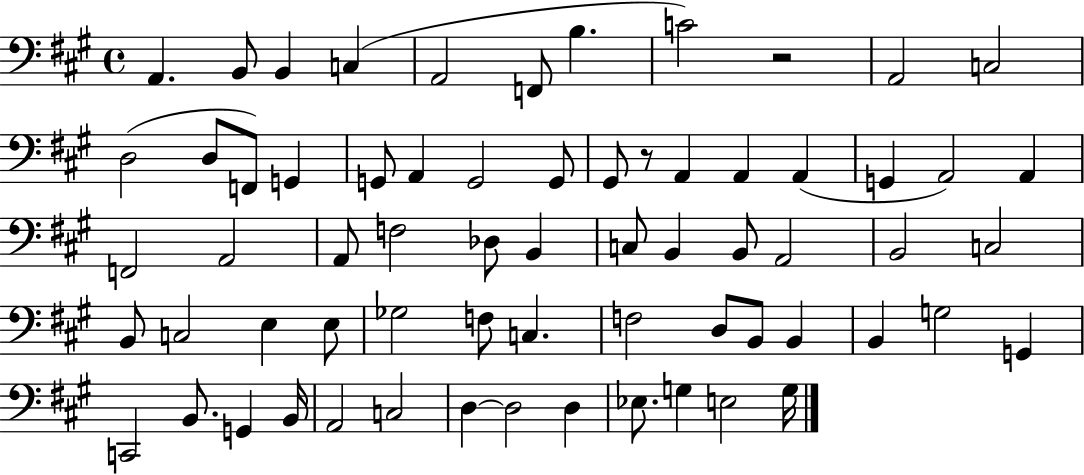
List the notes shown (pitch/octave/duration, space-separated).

A2/q. B2/e B2/q C3/q A2/h F2/e B3/q. C4/h R/h A2/h C3/h D3/h D3/e F2/e G2/q G2/e A2/q G2/h G2/e G#2/e R/e A2/q A2/q A2/q G2/q A2/h A2/q F2/h A2/h A2/e F3/h Db3/e B2/q C3/e B2/q B2/e A2/h B2/h C3/h B2/e C3/h E3/q E3/e Gb3/h F3/e C3/q. F3/h D3/e B2/e B2/q B2/q G3/h G2/q C2/h B2/e. G2/q B2/s A2/h C3/h D3/q D3/h D3/q Eb3/e. G3/q E3/h G3/s